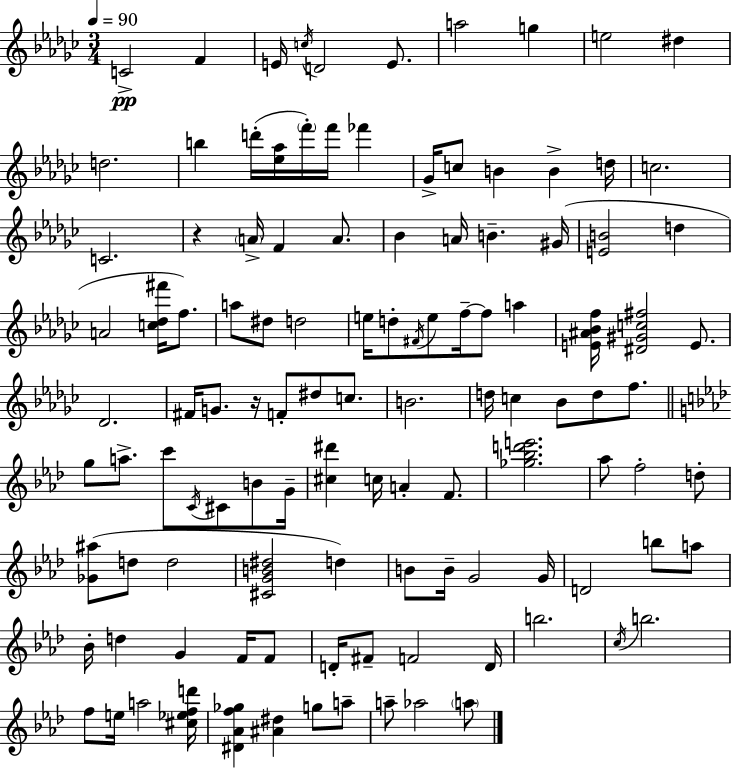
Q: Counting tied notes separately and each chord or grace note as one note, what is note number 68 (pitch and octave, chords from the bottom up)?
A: G4